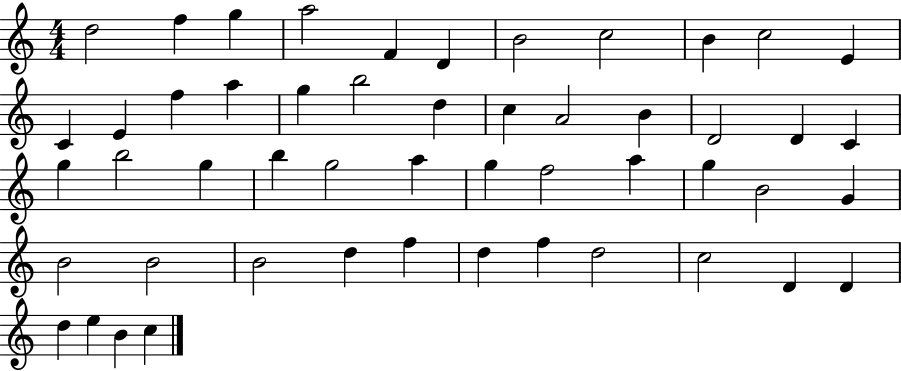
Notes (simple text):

D5/h F5/q G5/q A5/h F4/q D4/q B4/h C5/h B4/q C5/h E4/q C4/q E4/q F5/q A5/q G5/q B5/h D5/q C5/q A4/h B4/q D4/h D4/q C4/q G5/q B5/h G5/q B5/q G5/h A5/q G5/q F5/h A5/q G5/q B4/h G4/q B4/h B4/h B4/h D5/q F5/q D5/q F5/q D5/h C5/h D4/q D4/q D5/q E5/q B4/q C5/q